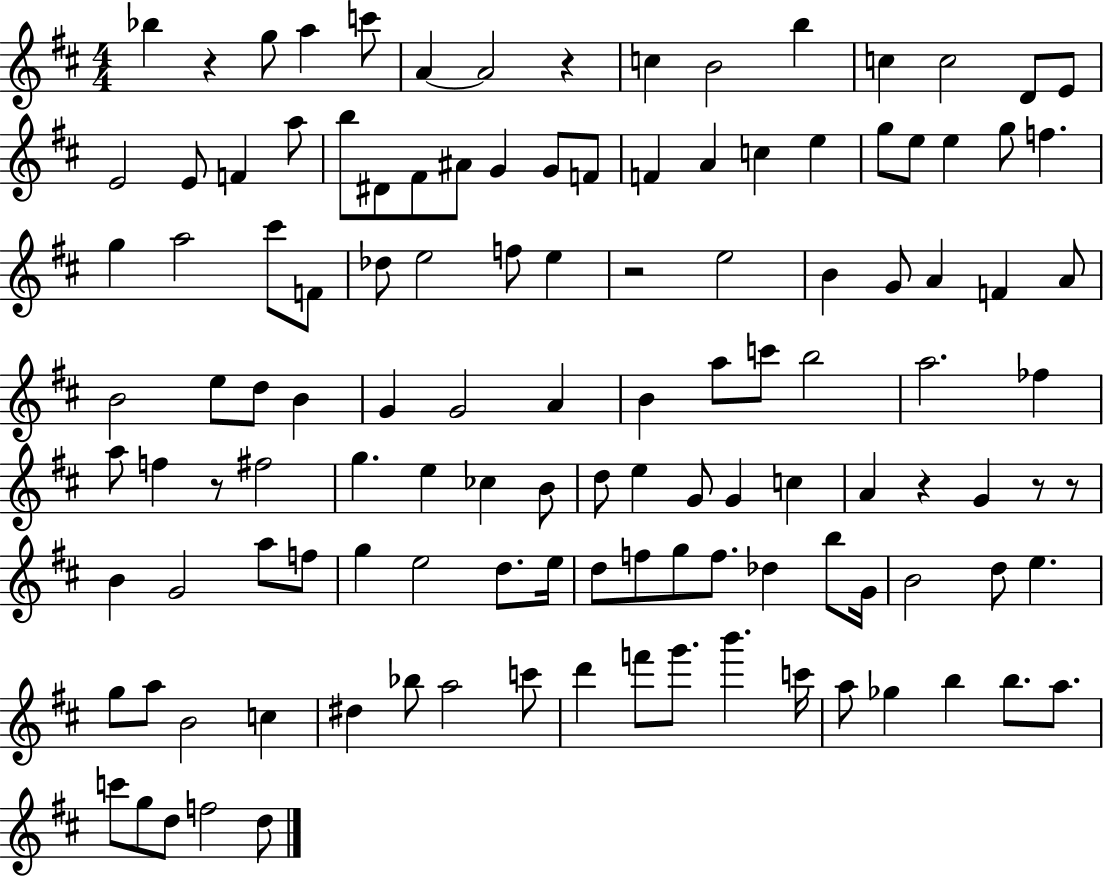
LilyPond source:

{
  \clef treble
  \numericTimeSignature
  \time 4/4
  \key d \major
  bes''4 r4 g''8 a''4 c'''8 | a'4~ a'2 r4 | c''4 b'2 b''4 | c''4 c''2 d'8 e'8 | \break e'2 e'8 f'4 a''8 | b''8 dis'8 fis'8 ais'8 g'4 g'8 f'8 | f'4 a'4 c''4 e''4 | g''8 e''8 e''4 g''8 f''4. | \break g''4 a''2 cis'''8 f'8 | des''8 e''2 f''8 e''4 | r2 e''2 | b'4 g'8 a'4 f'4 a'8 | \break b'2 e''8 d''8 b'4 | g'4 g'2 a'4 | b'4 a''8 c'''8 b''2 | a''2. fes''4 | \break a''8 f''4 r8 fis''2 | g''4. e''4 ces''4 b'8 | d''8 e''4 g'8 g'4 c''4 | a'4 r4 g'4 r8 r8 | \break b'4 g'2 a''8 f''8 | g''4 e''2 d''8. e''16 | d''8 f''8 g''8 f''8. des''4 b''8 g'16 | b'2 d''8 e''4. | \break g''8 a''8 b'2 c''4 | dis''4 bes''8 a''2 c'''8 | d'''4 f'''8 g'''8. b'''4. c'''16 | a''8 ges''4 b''4 b''8. a''8. | \break c'''8 g''8 d''8 f''2 d''8 | \bar "|."
}